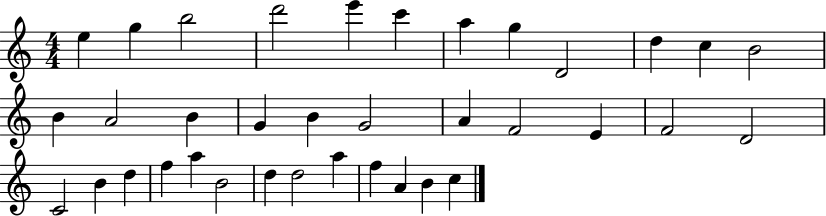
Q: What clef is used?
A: treble